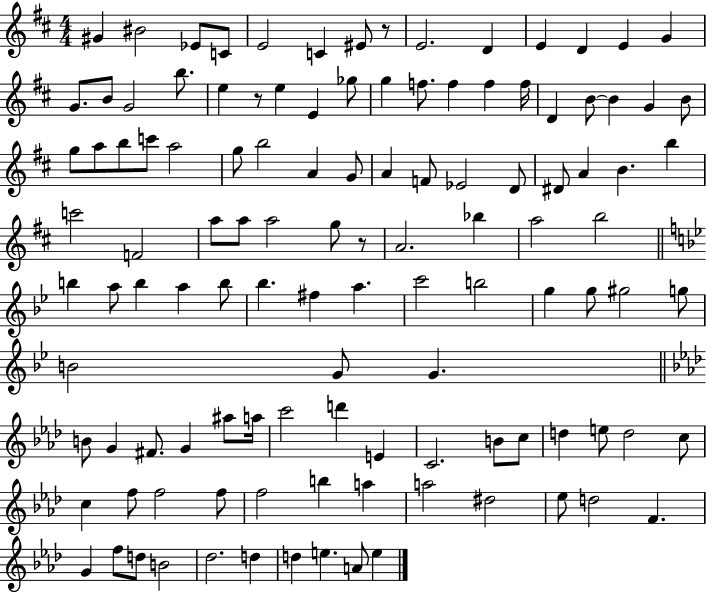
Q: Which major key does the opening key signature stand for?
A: D major